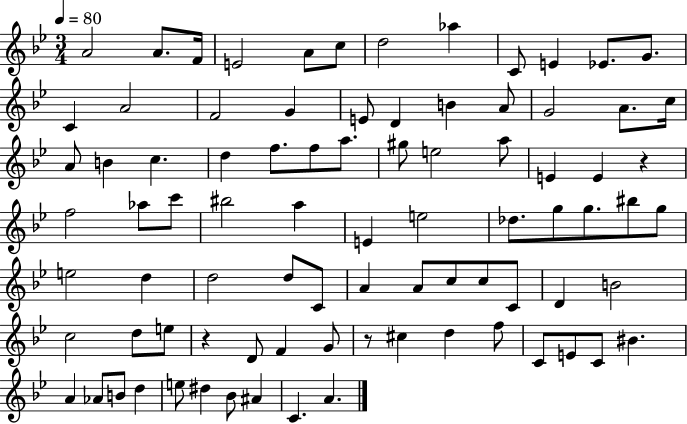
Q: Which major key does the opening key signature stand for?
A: Bb major